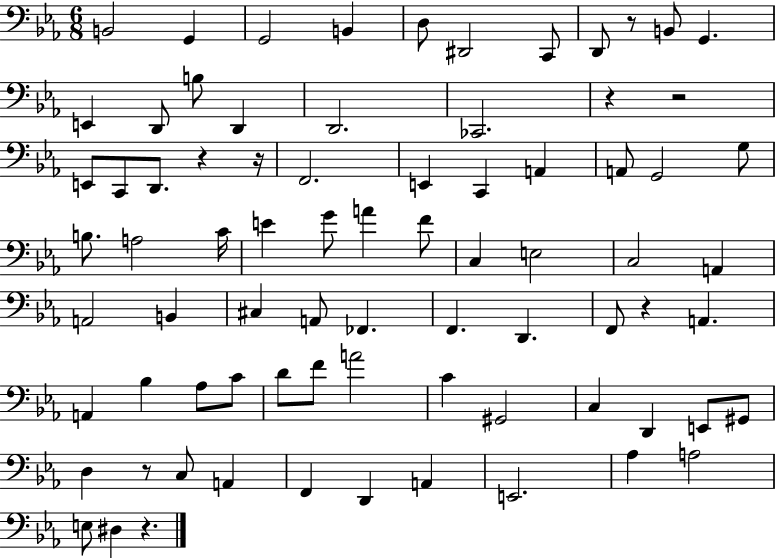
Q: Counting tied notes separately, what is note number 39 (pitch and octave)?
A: B2